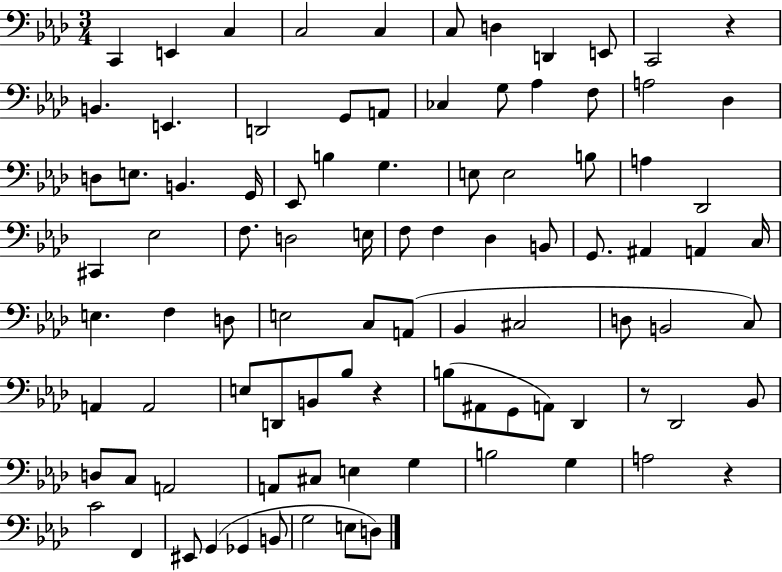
C2/q E2/q C3/q C3/h C3/q C3/e D3/q D2/q E2/e C2/h R/q B2/q. E2/q. D2/h G2/e A2/e Cb3/q G3/e Ab3/q F3/e A3/h Db3/q D3/e E3/e. B2/q. G2/s Eb2/e B3/q G3/q. E3/e E3/h B3/e A3/q Db2/h C#2/q Eb3/h F3/e. D3/h E3/s F3/e F3/q Db3/q B2/e G2/e. A#2/q A2/q C3/s E3/q. F3/q D3/e E3/h C3/e A2/e Bb2/q C#3/h D3/e B2/h C3/e A2/q A2/h E3/e D2/e B2/e Bb3/e R/q B3/e A#2/e G2/e A2/e Db2/q R/e Db2/h Bb2/e D3/e C3/e A2/h A2/e C#3/e E3/q G3/q B3/h G3/q A3/h R/q C4/h F2/q E#2/e G2/q Gb2/q B2/e G3/h E3/e D3/e